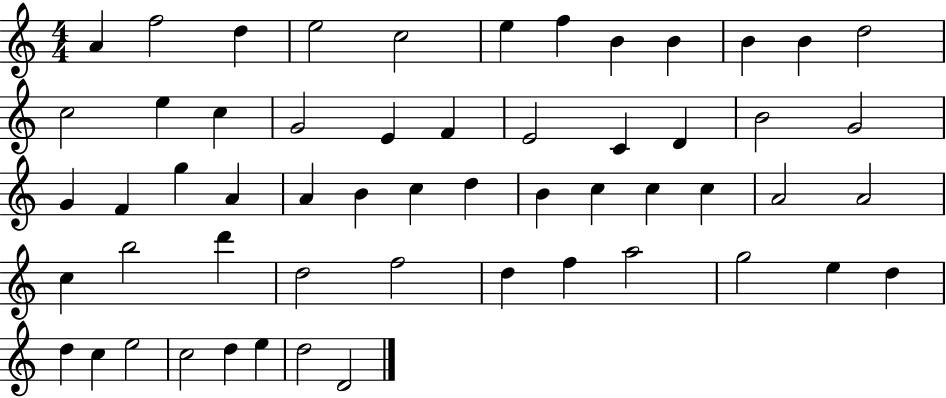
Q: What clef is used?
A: treble